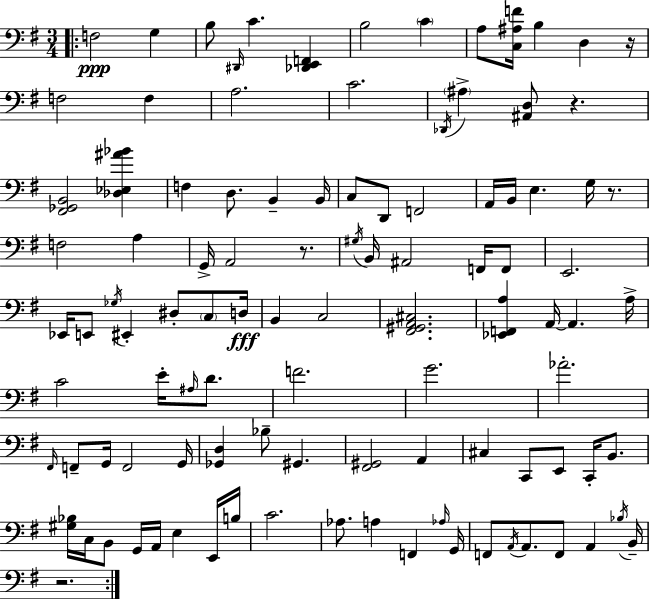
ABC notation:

X:1
T:
M:3/4
L:1/8
K:Em clef=bass
|: !ppp!=F,4 G,2 | B, {^D,,/2} C3 [_D,,E,,=F,,]2 | B,4 C2 | A, [C,^A,=F]/2 B,2 D,2 z/2 |
=F,4 =F,2 | A,6 | C6 | {/_D,,/2} !accent!^A,2 [^A,,=D,] z3 |
[F,,_G,,B,,]4 [_D,_E,^A_B]2 | =F,2 D,3/2 !tenuto!B,,2 B,,/2 | C, D,, =F,,4 | A,,/2 B,,/2 E,3 G,/2 z3/2 |
=F,4 A,2 | !accent!G,,/2 A,,4 z3/2 | {/^G,/2} B,,/2 ^A,,4 =F,,/2 =F,, | E,,6 |
_E,,/2 =E,, {/_G,/2} .^E,,2 .^D, C, !fff!=D,/2 | B,,2 C,4 | [F,,^G,,A,,^C,]6 | [_E,,=F,,A,]2 A,,/2- A,,3 !accent!A,/2 |
C4 .E/2 {^A,/2} D3/2 | =F6 | G6 | ._A6 |
{F,,/2} !tenuto!=F,, G,,/2 =F,,4 G,,/2 | [_G,,D,]2 !tenuto!_B, ^G,,3 | [F,,^G,,]4 A,,2 | ^C,2 =C,, E,, .=C,,/2 B,,3/2 |
[^G,_B,]/2 C,/2 =B,, =G,,/2 A,,/2 E,2 E,,/2 =B,/2 | C6 | _A,3/2 =A,2 =F,,2 {_A,/2} G,,/2 | =F,, {/A,,/2} A,,3/2 =F,, A,,2 {/_B,/2} !tenuto!=B,,/2 |
z6 :|